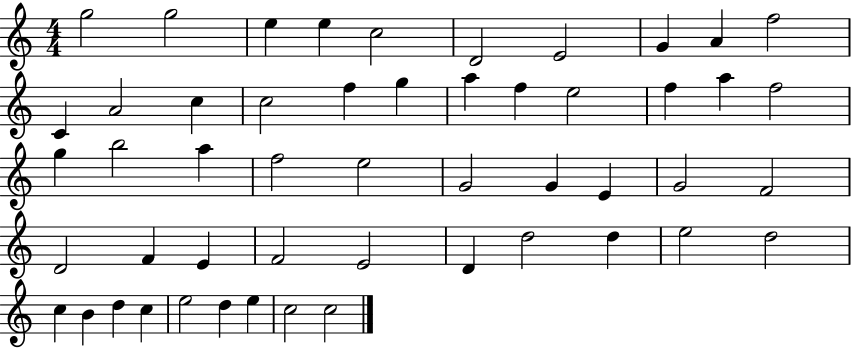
G5/h G5/h E5/q E5/q C5/h D4/h E4/h G4/q A4/q F5/h C4/q A4/h C5/q C5/h F5/q G5/q A5/q F5/q E5/h F5/q A5/q F5/h G5/q B5/h A5/q F5/h E5/h G4/h G4/q E4/q G4/h F4/h D4/h F4/q E4/q F4/h E4/h D4/q D5/h D5/q E5/h D5/h C5/q B4/q D5/q C5/q E5/h D5/q E5/q C5/h C5/h